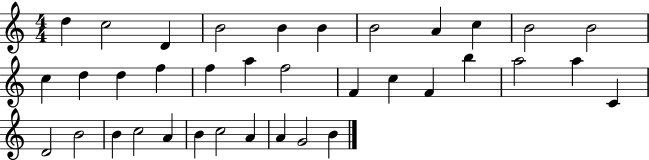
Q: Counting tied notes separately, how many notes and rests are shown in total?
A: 36